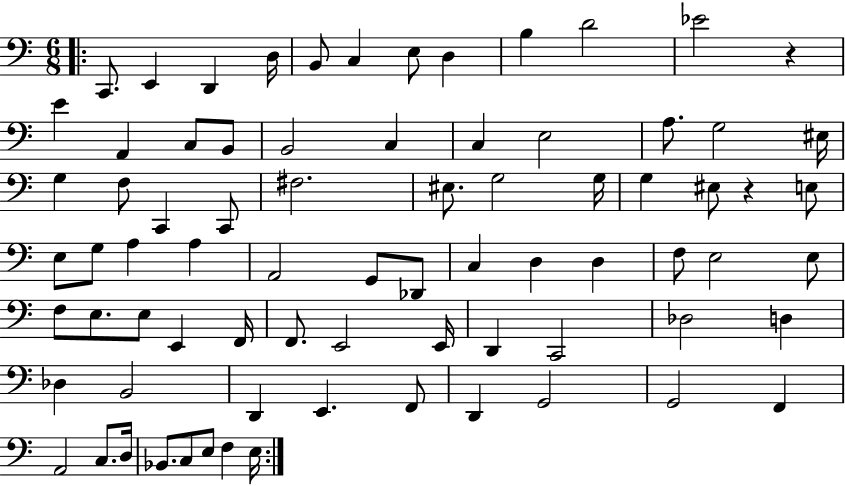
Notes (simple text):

C2/e. E2/q D2/q D3/s B2/e C3/q E3/e D3/q B3/q D4/h Eb4/h R/q E4/q A2/q C3/e B2/e B2/h C3/q C3/q E3/h A3/e. G3/h E#3/s G3/q F3/e C2/q C2/e F#3/h. E#3/e. G3/h G3/s G3/q E#3/e R/q E3/e E3/e G3/e A3/q A3/q A2/h G2/e Db2/e C3/q D3/q D3/q F3/e E3/h E3/e F3/e E3/e. E3/e E2/q F2/s F2/e. E2/h E2/s D2/q C2/h Db3/h D3/q Db3/q B2/h D2/q E2/q. F2/e D2/q G2/h G2/h F2/q A2/h C3/e. D3/s Bb2/e. C3/e E3/e F3/q E3/s